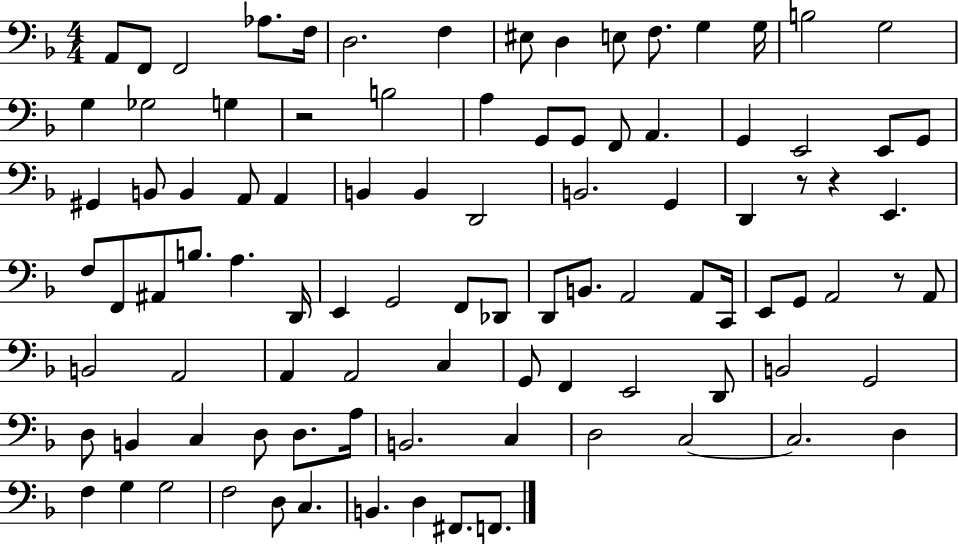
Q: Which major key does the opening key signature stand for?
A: F major